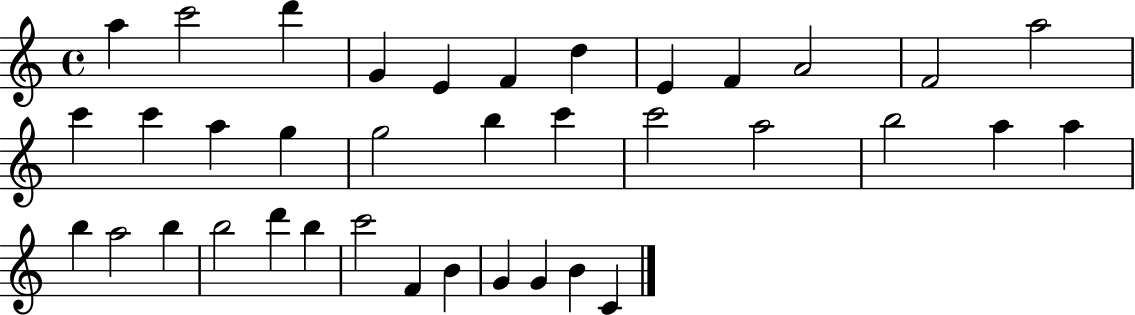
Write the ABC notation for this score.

X:1
T:
M:C
L:1/8
K:C
a2 c'4 d'2 | G2 E2 F2 d2 | E2 F2 A4 | F4 a4 |
c'2 c'2 a2 g2 | g4 b2 c'2 | c'4 a4 | b4 a2 a2 |
b2 a4 b2 | b4 d'2 b2 | c'4 F2 B2 | G2 G2 B2 C2 |]